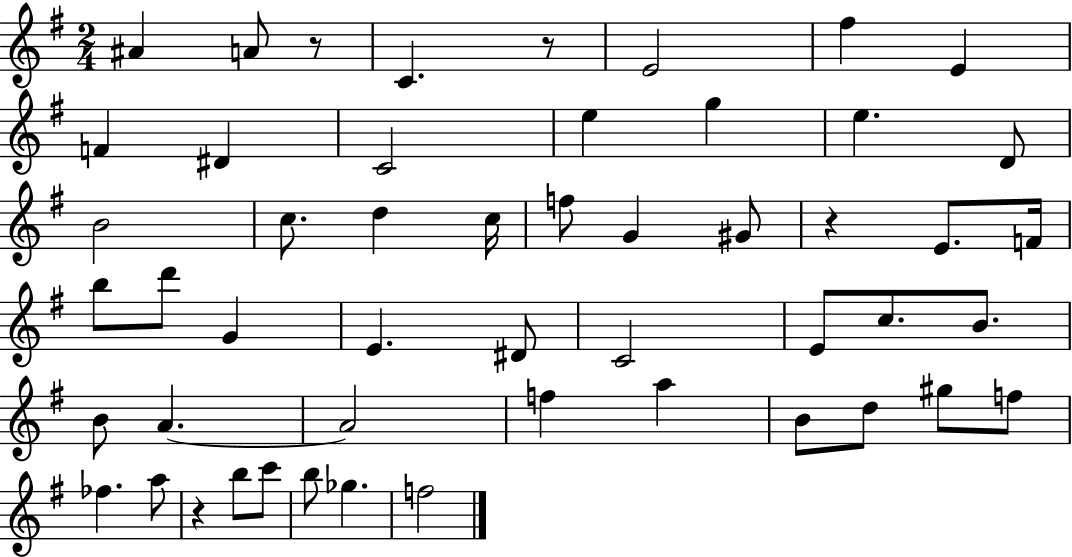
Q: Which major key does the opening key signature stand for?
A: G major